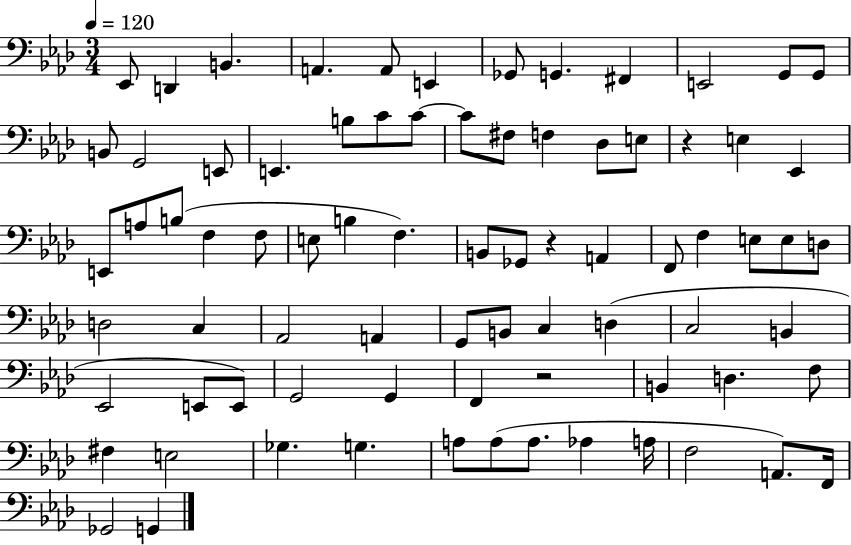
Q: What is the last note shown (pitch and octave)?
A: G2